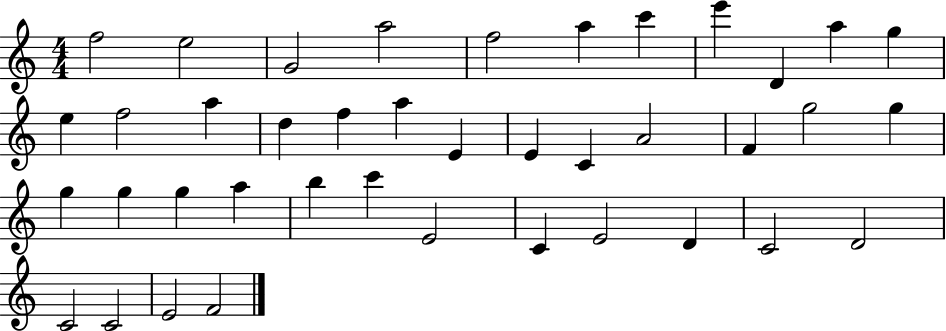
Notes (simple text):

F5/h E5/h G4/h A5/h F5/h A5/q C6/q E6/q D4/q A5/q G5/q E5/q F5/h A5/q D5/q F5/q A5/q E4/q E4/q C4/q A4/h F4/q G5/h G5/q G5/q G5/q G5/q A5/q B5/q C6/q E4/h C4/q E4/h D4/q C4/h D4/h C4/h C4/h E4/h F4/h